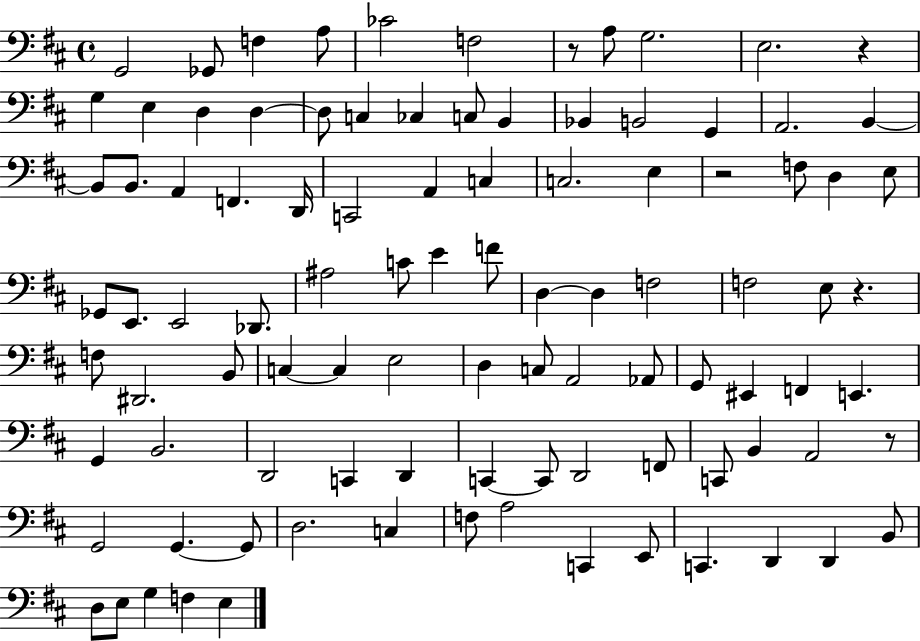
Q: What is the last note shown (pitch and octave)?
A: E3